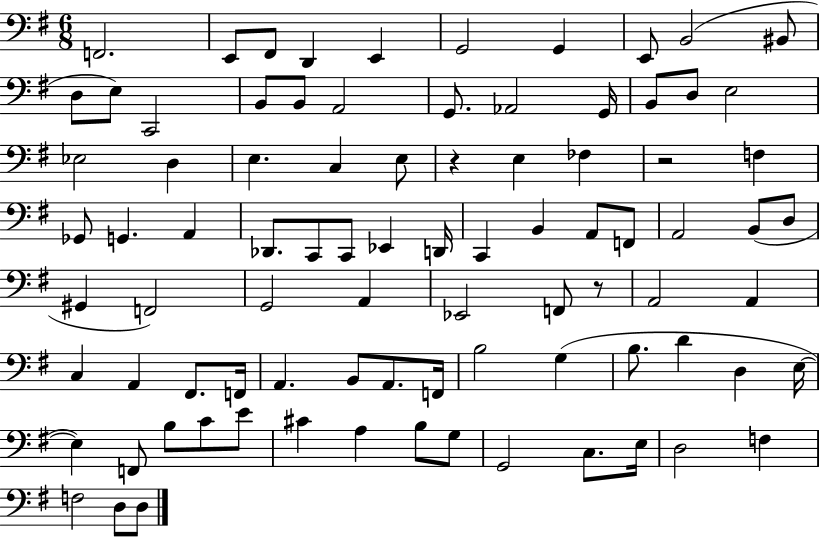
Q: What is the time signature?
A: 6/8